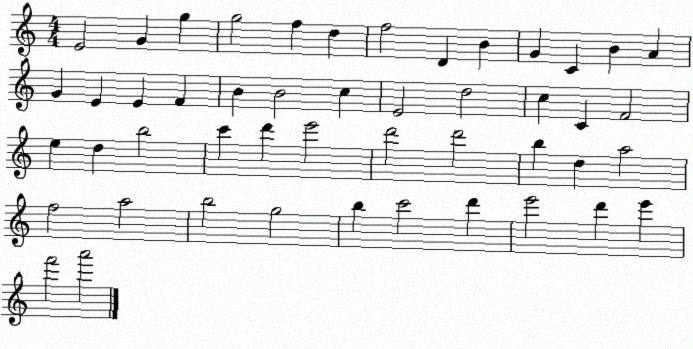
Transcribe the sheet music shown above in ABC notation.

X:1
T:
M:4/4
L:1/8
K:C
E4 G2 g2 | g4 f2 d2 | f4 D2 B2 | G2 C2 B2 A2 |
G2 E2 E2 F2 | B2 B4 c2 | E4 d4 | c2 C2 F4 |
e2 d2 b4 | c'2 d'2 e'4 | d'4 d'4 | b2 d2 a4 |
f4 a4 | b4 g4 | b2 c'4 d'2 | e'4 d'2 e'2 |
f'4 a'4 |]